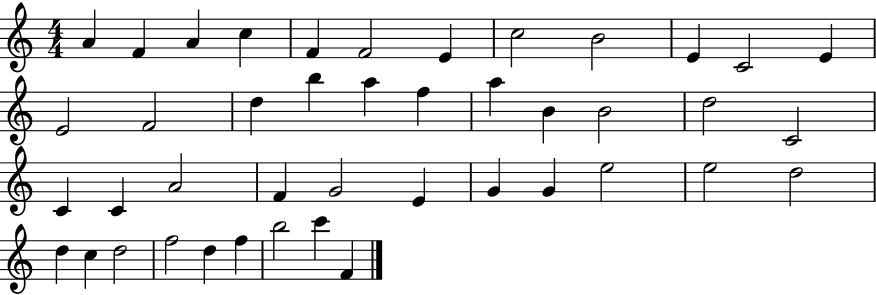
X:1
T:
M:4/4
L:1/8
K:C
A2 F2 A2 c2 | F2 F4 E2 | c4 B4 | E2 C4 E2 |
E4 F4 | d2 b2 a2 f2 | a2 B2 B4 | d4 C4 |
C2 C2 A4 | F2 G4 E2 | G2 G2 e4 | e4 d4 |
d2 c2 d4 | f4 d2 f2 | b4 c'2 F2 |]